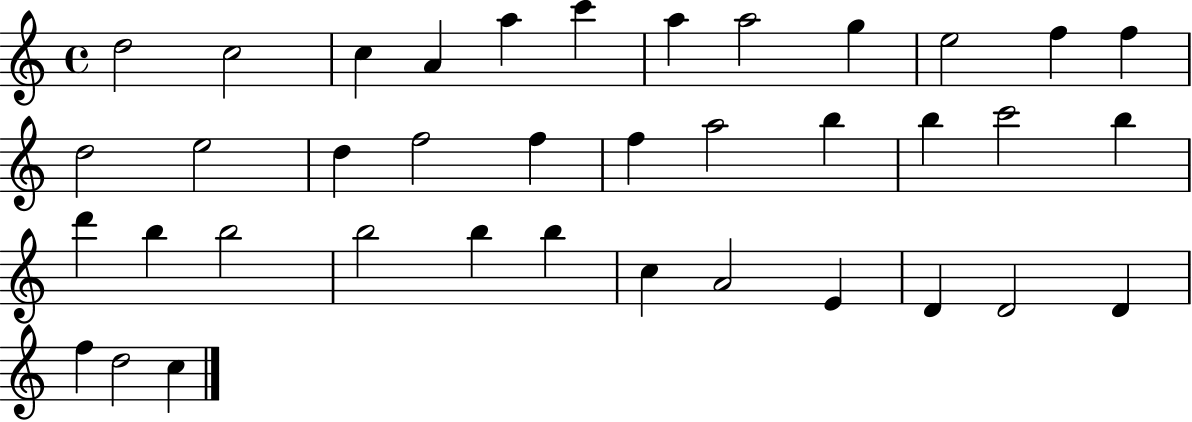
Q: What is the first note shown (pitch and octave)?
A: D5